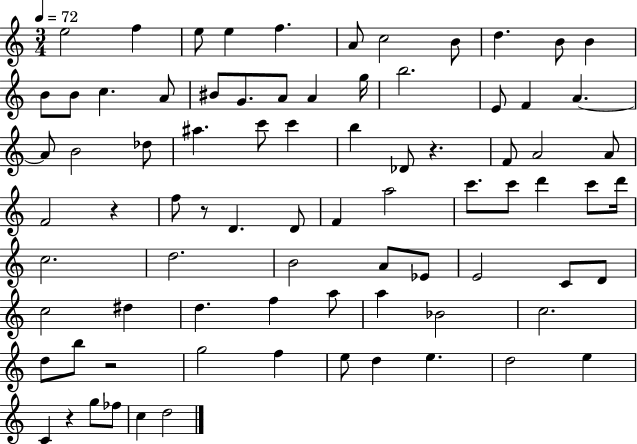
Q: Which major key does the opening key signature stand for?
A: C major